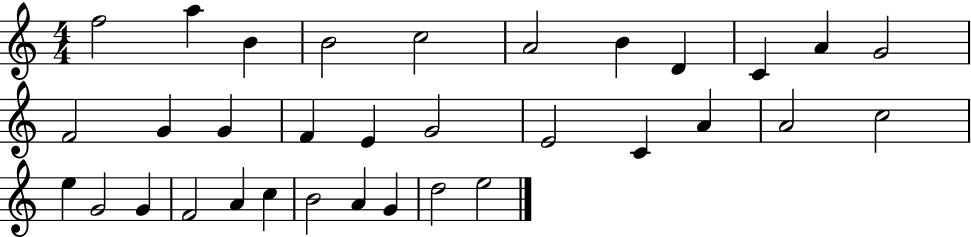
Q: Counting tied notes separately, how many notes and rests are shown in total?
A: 33